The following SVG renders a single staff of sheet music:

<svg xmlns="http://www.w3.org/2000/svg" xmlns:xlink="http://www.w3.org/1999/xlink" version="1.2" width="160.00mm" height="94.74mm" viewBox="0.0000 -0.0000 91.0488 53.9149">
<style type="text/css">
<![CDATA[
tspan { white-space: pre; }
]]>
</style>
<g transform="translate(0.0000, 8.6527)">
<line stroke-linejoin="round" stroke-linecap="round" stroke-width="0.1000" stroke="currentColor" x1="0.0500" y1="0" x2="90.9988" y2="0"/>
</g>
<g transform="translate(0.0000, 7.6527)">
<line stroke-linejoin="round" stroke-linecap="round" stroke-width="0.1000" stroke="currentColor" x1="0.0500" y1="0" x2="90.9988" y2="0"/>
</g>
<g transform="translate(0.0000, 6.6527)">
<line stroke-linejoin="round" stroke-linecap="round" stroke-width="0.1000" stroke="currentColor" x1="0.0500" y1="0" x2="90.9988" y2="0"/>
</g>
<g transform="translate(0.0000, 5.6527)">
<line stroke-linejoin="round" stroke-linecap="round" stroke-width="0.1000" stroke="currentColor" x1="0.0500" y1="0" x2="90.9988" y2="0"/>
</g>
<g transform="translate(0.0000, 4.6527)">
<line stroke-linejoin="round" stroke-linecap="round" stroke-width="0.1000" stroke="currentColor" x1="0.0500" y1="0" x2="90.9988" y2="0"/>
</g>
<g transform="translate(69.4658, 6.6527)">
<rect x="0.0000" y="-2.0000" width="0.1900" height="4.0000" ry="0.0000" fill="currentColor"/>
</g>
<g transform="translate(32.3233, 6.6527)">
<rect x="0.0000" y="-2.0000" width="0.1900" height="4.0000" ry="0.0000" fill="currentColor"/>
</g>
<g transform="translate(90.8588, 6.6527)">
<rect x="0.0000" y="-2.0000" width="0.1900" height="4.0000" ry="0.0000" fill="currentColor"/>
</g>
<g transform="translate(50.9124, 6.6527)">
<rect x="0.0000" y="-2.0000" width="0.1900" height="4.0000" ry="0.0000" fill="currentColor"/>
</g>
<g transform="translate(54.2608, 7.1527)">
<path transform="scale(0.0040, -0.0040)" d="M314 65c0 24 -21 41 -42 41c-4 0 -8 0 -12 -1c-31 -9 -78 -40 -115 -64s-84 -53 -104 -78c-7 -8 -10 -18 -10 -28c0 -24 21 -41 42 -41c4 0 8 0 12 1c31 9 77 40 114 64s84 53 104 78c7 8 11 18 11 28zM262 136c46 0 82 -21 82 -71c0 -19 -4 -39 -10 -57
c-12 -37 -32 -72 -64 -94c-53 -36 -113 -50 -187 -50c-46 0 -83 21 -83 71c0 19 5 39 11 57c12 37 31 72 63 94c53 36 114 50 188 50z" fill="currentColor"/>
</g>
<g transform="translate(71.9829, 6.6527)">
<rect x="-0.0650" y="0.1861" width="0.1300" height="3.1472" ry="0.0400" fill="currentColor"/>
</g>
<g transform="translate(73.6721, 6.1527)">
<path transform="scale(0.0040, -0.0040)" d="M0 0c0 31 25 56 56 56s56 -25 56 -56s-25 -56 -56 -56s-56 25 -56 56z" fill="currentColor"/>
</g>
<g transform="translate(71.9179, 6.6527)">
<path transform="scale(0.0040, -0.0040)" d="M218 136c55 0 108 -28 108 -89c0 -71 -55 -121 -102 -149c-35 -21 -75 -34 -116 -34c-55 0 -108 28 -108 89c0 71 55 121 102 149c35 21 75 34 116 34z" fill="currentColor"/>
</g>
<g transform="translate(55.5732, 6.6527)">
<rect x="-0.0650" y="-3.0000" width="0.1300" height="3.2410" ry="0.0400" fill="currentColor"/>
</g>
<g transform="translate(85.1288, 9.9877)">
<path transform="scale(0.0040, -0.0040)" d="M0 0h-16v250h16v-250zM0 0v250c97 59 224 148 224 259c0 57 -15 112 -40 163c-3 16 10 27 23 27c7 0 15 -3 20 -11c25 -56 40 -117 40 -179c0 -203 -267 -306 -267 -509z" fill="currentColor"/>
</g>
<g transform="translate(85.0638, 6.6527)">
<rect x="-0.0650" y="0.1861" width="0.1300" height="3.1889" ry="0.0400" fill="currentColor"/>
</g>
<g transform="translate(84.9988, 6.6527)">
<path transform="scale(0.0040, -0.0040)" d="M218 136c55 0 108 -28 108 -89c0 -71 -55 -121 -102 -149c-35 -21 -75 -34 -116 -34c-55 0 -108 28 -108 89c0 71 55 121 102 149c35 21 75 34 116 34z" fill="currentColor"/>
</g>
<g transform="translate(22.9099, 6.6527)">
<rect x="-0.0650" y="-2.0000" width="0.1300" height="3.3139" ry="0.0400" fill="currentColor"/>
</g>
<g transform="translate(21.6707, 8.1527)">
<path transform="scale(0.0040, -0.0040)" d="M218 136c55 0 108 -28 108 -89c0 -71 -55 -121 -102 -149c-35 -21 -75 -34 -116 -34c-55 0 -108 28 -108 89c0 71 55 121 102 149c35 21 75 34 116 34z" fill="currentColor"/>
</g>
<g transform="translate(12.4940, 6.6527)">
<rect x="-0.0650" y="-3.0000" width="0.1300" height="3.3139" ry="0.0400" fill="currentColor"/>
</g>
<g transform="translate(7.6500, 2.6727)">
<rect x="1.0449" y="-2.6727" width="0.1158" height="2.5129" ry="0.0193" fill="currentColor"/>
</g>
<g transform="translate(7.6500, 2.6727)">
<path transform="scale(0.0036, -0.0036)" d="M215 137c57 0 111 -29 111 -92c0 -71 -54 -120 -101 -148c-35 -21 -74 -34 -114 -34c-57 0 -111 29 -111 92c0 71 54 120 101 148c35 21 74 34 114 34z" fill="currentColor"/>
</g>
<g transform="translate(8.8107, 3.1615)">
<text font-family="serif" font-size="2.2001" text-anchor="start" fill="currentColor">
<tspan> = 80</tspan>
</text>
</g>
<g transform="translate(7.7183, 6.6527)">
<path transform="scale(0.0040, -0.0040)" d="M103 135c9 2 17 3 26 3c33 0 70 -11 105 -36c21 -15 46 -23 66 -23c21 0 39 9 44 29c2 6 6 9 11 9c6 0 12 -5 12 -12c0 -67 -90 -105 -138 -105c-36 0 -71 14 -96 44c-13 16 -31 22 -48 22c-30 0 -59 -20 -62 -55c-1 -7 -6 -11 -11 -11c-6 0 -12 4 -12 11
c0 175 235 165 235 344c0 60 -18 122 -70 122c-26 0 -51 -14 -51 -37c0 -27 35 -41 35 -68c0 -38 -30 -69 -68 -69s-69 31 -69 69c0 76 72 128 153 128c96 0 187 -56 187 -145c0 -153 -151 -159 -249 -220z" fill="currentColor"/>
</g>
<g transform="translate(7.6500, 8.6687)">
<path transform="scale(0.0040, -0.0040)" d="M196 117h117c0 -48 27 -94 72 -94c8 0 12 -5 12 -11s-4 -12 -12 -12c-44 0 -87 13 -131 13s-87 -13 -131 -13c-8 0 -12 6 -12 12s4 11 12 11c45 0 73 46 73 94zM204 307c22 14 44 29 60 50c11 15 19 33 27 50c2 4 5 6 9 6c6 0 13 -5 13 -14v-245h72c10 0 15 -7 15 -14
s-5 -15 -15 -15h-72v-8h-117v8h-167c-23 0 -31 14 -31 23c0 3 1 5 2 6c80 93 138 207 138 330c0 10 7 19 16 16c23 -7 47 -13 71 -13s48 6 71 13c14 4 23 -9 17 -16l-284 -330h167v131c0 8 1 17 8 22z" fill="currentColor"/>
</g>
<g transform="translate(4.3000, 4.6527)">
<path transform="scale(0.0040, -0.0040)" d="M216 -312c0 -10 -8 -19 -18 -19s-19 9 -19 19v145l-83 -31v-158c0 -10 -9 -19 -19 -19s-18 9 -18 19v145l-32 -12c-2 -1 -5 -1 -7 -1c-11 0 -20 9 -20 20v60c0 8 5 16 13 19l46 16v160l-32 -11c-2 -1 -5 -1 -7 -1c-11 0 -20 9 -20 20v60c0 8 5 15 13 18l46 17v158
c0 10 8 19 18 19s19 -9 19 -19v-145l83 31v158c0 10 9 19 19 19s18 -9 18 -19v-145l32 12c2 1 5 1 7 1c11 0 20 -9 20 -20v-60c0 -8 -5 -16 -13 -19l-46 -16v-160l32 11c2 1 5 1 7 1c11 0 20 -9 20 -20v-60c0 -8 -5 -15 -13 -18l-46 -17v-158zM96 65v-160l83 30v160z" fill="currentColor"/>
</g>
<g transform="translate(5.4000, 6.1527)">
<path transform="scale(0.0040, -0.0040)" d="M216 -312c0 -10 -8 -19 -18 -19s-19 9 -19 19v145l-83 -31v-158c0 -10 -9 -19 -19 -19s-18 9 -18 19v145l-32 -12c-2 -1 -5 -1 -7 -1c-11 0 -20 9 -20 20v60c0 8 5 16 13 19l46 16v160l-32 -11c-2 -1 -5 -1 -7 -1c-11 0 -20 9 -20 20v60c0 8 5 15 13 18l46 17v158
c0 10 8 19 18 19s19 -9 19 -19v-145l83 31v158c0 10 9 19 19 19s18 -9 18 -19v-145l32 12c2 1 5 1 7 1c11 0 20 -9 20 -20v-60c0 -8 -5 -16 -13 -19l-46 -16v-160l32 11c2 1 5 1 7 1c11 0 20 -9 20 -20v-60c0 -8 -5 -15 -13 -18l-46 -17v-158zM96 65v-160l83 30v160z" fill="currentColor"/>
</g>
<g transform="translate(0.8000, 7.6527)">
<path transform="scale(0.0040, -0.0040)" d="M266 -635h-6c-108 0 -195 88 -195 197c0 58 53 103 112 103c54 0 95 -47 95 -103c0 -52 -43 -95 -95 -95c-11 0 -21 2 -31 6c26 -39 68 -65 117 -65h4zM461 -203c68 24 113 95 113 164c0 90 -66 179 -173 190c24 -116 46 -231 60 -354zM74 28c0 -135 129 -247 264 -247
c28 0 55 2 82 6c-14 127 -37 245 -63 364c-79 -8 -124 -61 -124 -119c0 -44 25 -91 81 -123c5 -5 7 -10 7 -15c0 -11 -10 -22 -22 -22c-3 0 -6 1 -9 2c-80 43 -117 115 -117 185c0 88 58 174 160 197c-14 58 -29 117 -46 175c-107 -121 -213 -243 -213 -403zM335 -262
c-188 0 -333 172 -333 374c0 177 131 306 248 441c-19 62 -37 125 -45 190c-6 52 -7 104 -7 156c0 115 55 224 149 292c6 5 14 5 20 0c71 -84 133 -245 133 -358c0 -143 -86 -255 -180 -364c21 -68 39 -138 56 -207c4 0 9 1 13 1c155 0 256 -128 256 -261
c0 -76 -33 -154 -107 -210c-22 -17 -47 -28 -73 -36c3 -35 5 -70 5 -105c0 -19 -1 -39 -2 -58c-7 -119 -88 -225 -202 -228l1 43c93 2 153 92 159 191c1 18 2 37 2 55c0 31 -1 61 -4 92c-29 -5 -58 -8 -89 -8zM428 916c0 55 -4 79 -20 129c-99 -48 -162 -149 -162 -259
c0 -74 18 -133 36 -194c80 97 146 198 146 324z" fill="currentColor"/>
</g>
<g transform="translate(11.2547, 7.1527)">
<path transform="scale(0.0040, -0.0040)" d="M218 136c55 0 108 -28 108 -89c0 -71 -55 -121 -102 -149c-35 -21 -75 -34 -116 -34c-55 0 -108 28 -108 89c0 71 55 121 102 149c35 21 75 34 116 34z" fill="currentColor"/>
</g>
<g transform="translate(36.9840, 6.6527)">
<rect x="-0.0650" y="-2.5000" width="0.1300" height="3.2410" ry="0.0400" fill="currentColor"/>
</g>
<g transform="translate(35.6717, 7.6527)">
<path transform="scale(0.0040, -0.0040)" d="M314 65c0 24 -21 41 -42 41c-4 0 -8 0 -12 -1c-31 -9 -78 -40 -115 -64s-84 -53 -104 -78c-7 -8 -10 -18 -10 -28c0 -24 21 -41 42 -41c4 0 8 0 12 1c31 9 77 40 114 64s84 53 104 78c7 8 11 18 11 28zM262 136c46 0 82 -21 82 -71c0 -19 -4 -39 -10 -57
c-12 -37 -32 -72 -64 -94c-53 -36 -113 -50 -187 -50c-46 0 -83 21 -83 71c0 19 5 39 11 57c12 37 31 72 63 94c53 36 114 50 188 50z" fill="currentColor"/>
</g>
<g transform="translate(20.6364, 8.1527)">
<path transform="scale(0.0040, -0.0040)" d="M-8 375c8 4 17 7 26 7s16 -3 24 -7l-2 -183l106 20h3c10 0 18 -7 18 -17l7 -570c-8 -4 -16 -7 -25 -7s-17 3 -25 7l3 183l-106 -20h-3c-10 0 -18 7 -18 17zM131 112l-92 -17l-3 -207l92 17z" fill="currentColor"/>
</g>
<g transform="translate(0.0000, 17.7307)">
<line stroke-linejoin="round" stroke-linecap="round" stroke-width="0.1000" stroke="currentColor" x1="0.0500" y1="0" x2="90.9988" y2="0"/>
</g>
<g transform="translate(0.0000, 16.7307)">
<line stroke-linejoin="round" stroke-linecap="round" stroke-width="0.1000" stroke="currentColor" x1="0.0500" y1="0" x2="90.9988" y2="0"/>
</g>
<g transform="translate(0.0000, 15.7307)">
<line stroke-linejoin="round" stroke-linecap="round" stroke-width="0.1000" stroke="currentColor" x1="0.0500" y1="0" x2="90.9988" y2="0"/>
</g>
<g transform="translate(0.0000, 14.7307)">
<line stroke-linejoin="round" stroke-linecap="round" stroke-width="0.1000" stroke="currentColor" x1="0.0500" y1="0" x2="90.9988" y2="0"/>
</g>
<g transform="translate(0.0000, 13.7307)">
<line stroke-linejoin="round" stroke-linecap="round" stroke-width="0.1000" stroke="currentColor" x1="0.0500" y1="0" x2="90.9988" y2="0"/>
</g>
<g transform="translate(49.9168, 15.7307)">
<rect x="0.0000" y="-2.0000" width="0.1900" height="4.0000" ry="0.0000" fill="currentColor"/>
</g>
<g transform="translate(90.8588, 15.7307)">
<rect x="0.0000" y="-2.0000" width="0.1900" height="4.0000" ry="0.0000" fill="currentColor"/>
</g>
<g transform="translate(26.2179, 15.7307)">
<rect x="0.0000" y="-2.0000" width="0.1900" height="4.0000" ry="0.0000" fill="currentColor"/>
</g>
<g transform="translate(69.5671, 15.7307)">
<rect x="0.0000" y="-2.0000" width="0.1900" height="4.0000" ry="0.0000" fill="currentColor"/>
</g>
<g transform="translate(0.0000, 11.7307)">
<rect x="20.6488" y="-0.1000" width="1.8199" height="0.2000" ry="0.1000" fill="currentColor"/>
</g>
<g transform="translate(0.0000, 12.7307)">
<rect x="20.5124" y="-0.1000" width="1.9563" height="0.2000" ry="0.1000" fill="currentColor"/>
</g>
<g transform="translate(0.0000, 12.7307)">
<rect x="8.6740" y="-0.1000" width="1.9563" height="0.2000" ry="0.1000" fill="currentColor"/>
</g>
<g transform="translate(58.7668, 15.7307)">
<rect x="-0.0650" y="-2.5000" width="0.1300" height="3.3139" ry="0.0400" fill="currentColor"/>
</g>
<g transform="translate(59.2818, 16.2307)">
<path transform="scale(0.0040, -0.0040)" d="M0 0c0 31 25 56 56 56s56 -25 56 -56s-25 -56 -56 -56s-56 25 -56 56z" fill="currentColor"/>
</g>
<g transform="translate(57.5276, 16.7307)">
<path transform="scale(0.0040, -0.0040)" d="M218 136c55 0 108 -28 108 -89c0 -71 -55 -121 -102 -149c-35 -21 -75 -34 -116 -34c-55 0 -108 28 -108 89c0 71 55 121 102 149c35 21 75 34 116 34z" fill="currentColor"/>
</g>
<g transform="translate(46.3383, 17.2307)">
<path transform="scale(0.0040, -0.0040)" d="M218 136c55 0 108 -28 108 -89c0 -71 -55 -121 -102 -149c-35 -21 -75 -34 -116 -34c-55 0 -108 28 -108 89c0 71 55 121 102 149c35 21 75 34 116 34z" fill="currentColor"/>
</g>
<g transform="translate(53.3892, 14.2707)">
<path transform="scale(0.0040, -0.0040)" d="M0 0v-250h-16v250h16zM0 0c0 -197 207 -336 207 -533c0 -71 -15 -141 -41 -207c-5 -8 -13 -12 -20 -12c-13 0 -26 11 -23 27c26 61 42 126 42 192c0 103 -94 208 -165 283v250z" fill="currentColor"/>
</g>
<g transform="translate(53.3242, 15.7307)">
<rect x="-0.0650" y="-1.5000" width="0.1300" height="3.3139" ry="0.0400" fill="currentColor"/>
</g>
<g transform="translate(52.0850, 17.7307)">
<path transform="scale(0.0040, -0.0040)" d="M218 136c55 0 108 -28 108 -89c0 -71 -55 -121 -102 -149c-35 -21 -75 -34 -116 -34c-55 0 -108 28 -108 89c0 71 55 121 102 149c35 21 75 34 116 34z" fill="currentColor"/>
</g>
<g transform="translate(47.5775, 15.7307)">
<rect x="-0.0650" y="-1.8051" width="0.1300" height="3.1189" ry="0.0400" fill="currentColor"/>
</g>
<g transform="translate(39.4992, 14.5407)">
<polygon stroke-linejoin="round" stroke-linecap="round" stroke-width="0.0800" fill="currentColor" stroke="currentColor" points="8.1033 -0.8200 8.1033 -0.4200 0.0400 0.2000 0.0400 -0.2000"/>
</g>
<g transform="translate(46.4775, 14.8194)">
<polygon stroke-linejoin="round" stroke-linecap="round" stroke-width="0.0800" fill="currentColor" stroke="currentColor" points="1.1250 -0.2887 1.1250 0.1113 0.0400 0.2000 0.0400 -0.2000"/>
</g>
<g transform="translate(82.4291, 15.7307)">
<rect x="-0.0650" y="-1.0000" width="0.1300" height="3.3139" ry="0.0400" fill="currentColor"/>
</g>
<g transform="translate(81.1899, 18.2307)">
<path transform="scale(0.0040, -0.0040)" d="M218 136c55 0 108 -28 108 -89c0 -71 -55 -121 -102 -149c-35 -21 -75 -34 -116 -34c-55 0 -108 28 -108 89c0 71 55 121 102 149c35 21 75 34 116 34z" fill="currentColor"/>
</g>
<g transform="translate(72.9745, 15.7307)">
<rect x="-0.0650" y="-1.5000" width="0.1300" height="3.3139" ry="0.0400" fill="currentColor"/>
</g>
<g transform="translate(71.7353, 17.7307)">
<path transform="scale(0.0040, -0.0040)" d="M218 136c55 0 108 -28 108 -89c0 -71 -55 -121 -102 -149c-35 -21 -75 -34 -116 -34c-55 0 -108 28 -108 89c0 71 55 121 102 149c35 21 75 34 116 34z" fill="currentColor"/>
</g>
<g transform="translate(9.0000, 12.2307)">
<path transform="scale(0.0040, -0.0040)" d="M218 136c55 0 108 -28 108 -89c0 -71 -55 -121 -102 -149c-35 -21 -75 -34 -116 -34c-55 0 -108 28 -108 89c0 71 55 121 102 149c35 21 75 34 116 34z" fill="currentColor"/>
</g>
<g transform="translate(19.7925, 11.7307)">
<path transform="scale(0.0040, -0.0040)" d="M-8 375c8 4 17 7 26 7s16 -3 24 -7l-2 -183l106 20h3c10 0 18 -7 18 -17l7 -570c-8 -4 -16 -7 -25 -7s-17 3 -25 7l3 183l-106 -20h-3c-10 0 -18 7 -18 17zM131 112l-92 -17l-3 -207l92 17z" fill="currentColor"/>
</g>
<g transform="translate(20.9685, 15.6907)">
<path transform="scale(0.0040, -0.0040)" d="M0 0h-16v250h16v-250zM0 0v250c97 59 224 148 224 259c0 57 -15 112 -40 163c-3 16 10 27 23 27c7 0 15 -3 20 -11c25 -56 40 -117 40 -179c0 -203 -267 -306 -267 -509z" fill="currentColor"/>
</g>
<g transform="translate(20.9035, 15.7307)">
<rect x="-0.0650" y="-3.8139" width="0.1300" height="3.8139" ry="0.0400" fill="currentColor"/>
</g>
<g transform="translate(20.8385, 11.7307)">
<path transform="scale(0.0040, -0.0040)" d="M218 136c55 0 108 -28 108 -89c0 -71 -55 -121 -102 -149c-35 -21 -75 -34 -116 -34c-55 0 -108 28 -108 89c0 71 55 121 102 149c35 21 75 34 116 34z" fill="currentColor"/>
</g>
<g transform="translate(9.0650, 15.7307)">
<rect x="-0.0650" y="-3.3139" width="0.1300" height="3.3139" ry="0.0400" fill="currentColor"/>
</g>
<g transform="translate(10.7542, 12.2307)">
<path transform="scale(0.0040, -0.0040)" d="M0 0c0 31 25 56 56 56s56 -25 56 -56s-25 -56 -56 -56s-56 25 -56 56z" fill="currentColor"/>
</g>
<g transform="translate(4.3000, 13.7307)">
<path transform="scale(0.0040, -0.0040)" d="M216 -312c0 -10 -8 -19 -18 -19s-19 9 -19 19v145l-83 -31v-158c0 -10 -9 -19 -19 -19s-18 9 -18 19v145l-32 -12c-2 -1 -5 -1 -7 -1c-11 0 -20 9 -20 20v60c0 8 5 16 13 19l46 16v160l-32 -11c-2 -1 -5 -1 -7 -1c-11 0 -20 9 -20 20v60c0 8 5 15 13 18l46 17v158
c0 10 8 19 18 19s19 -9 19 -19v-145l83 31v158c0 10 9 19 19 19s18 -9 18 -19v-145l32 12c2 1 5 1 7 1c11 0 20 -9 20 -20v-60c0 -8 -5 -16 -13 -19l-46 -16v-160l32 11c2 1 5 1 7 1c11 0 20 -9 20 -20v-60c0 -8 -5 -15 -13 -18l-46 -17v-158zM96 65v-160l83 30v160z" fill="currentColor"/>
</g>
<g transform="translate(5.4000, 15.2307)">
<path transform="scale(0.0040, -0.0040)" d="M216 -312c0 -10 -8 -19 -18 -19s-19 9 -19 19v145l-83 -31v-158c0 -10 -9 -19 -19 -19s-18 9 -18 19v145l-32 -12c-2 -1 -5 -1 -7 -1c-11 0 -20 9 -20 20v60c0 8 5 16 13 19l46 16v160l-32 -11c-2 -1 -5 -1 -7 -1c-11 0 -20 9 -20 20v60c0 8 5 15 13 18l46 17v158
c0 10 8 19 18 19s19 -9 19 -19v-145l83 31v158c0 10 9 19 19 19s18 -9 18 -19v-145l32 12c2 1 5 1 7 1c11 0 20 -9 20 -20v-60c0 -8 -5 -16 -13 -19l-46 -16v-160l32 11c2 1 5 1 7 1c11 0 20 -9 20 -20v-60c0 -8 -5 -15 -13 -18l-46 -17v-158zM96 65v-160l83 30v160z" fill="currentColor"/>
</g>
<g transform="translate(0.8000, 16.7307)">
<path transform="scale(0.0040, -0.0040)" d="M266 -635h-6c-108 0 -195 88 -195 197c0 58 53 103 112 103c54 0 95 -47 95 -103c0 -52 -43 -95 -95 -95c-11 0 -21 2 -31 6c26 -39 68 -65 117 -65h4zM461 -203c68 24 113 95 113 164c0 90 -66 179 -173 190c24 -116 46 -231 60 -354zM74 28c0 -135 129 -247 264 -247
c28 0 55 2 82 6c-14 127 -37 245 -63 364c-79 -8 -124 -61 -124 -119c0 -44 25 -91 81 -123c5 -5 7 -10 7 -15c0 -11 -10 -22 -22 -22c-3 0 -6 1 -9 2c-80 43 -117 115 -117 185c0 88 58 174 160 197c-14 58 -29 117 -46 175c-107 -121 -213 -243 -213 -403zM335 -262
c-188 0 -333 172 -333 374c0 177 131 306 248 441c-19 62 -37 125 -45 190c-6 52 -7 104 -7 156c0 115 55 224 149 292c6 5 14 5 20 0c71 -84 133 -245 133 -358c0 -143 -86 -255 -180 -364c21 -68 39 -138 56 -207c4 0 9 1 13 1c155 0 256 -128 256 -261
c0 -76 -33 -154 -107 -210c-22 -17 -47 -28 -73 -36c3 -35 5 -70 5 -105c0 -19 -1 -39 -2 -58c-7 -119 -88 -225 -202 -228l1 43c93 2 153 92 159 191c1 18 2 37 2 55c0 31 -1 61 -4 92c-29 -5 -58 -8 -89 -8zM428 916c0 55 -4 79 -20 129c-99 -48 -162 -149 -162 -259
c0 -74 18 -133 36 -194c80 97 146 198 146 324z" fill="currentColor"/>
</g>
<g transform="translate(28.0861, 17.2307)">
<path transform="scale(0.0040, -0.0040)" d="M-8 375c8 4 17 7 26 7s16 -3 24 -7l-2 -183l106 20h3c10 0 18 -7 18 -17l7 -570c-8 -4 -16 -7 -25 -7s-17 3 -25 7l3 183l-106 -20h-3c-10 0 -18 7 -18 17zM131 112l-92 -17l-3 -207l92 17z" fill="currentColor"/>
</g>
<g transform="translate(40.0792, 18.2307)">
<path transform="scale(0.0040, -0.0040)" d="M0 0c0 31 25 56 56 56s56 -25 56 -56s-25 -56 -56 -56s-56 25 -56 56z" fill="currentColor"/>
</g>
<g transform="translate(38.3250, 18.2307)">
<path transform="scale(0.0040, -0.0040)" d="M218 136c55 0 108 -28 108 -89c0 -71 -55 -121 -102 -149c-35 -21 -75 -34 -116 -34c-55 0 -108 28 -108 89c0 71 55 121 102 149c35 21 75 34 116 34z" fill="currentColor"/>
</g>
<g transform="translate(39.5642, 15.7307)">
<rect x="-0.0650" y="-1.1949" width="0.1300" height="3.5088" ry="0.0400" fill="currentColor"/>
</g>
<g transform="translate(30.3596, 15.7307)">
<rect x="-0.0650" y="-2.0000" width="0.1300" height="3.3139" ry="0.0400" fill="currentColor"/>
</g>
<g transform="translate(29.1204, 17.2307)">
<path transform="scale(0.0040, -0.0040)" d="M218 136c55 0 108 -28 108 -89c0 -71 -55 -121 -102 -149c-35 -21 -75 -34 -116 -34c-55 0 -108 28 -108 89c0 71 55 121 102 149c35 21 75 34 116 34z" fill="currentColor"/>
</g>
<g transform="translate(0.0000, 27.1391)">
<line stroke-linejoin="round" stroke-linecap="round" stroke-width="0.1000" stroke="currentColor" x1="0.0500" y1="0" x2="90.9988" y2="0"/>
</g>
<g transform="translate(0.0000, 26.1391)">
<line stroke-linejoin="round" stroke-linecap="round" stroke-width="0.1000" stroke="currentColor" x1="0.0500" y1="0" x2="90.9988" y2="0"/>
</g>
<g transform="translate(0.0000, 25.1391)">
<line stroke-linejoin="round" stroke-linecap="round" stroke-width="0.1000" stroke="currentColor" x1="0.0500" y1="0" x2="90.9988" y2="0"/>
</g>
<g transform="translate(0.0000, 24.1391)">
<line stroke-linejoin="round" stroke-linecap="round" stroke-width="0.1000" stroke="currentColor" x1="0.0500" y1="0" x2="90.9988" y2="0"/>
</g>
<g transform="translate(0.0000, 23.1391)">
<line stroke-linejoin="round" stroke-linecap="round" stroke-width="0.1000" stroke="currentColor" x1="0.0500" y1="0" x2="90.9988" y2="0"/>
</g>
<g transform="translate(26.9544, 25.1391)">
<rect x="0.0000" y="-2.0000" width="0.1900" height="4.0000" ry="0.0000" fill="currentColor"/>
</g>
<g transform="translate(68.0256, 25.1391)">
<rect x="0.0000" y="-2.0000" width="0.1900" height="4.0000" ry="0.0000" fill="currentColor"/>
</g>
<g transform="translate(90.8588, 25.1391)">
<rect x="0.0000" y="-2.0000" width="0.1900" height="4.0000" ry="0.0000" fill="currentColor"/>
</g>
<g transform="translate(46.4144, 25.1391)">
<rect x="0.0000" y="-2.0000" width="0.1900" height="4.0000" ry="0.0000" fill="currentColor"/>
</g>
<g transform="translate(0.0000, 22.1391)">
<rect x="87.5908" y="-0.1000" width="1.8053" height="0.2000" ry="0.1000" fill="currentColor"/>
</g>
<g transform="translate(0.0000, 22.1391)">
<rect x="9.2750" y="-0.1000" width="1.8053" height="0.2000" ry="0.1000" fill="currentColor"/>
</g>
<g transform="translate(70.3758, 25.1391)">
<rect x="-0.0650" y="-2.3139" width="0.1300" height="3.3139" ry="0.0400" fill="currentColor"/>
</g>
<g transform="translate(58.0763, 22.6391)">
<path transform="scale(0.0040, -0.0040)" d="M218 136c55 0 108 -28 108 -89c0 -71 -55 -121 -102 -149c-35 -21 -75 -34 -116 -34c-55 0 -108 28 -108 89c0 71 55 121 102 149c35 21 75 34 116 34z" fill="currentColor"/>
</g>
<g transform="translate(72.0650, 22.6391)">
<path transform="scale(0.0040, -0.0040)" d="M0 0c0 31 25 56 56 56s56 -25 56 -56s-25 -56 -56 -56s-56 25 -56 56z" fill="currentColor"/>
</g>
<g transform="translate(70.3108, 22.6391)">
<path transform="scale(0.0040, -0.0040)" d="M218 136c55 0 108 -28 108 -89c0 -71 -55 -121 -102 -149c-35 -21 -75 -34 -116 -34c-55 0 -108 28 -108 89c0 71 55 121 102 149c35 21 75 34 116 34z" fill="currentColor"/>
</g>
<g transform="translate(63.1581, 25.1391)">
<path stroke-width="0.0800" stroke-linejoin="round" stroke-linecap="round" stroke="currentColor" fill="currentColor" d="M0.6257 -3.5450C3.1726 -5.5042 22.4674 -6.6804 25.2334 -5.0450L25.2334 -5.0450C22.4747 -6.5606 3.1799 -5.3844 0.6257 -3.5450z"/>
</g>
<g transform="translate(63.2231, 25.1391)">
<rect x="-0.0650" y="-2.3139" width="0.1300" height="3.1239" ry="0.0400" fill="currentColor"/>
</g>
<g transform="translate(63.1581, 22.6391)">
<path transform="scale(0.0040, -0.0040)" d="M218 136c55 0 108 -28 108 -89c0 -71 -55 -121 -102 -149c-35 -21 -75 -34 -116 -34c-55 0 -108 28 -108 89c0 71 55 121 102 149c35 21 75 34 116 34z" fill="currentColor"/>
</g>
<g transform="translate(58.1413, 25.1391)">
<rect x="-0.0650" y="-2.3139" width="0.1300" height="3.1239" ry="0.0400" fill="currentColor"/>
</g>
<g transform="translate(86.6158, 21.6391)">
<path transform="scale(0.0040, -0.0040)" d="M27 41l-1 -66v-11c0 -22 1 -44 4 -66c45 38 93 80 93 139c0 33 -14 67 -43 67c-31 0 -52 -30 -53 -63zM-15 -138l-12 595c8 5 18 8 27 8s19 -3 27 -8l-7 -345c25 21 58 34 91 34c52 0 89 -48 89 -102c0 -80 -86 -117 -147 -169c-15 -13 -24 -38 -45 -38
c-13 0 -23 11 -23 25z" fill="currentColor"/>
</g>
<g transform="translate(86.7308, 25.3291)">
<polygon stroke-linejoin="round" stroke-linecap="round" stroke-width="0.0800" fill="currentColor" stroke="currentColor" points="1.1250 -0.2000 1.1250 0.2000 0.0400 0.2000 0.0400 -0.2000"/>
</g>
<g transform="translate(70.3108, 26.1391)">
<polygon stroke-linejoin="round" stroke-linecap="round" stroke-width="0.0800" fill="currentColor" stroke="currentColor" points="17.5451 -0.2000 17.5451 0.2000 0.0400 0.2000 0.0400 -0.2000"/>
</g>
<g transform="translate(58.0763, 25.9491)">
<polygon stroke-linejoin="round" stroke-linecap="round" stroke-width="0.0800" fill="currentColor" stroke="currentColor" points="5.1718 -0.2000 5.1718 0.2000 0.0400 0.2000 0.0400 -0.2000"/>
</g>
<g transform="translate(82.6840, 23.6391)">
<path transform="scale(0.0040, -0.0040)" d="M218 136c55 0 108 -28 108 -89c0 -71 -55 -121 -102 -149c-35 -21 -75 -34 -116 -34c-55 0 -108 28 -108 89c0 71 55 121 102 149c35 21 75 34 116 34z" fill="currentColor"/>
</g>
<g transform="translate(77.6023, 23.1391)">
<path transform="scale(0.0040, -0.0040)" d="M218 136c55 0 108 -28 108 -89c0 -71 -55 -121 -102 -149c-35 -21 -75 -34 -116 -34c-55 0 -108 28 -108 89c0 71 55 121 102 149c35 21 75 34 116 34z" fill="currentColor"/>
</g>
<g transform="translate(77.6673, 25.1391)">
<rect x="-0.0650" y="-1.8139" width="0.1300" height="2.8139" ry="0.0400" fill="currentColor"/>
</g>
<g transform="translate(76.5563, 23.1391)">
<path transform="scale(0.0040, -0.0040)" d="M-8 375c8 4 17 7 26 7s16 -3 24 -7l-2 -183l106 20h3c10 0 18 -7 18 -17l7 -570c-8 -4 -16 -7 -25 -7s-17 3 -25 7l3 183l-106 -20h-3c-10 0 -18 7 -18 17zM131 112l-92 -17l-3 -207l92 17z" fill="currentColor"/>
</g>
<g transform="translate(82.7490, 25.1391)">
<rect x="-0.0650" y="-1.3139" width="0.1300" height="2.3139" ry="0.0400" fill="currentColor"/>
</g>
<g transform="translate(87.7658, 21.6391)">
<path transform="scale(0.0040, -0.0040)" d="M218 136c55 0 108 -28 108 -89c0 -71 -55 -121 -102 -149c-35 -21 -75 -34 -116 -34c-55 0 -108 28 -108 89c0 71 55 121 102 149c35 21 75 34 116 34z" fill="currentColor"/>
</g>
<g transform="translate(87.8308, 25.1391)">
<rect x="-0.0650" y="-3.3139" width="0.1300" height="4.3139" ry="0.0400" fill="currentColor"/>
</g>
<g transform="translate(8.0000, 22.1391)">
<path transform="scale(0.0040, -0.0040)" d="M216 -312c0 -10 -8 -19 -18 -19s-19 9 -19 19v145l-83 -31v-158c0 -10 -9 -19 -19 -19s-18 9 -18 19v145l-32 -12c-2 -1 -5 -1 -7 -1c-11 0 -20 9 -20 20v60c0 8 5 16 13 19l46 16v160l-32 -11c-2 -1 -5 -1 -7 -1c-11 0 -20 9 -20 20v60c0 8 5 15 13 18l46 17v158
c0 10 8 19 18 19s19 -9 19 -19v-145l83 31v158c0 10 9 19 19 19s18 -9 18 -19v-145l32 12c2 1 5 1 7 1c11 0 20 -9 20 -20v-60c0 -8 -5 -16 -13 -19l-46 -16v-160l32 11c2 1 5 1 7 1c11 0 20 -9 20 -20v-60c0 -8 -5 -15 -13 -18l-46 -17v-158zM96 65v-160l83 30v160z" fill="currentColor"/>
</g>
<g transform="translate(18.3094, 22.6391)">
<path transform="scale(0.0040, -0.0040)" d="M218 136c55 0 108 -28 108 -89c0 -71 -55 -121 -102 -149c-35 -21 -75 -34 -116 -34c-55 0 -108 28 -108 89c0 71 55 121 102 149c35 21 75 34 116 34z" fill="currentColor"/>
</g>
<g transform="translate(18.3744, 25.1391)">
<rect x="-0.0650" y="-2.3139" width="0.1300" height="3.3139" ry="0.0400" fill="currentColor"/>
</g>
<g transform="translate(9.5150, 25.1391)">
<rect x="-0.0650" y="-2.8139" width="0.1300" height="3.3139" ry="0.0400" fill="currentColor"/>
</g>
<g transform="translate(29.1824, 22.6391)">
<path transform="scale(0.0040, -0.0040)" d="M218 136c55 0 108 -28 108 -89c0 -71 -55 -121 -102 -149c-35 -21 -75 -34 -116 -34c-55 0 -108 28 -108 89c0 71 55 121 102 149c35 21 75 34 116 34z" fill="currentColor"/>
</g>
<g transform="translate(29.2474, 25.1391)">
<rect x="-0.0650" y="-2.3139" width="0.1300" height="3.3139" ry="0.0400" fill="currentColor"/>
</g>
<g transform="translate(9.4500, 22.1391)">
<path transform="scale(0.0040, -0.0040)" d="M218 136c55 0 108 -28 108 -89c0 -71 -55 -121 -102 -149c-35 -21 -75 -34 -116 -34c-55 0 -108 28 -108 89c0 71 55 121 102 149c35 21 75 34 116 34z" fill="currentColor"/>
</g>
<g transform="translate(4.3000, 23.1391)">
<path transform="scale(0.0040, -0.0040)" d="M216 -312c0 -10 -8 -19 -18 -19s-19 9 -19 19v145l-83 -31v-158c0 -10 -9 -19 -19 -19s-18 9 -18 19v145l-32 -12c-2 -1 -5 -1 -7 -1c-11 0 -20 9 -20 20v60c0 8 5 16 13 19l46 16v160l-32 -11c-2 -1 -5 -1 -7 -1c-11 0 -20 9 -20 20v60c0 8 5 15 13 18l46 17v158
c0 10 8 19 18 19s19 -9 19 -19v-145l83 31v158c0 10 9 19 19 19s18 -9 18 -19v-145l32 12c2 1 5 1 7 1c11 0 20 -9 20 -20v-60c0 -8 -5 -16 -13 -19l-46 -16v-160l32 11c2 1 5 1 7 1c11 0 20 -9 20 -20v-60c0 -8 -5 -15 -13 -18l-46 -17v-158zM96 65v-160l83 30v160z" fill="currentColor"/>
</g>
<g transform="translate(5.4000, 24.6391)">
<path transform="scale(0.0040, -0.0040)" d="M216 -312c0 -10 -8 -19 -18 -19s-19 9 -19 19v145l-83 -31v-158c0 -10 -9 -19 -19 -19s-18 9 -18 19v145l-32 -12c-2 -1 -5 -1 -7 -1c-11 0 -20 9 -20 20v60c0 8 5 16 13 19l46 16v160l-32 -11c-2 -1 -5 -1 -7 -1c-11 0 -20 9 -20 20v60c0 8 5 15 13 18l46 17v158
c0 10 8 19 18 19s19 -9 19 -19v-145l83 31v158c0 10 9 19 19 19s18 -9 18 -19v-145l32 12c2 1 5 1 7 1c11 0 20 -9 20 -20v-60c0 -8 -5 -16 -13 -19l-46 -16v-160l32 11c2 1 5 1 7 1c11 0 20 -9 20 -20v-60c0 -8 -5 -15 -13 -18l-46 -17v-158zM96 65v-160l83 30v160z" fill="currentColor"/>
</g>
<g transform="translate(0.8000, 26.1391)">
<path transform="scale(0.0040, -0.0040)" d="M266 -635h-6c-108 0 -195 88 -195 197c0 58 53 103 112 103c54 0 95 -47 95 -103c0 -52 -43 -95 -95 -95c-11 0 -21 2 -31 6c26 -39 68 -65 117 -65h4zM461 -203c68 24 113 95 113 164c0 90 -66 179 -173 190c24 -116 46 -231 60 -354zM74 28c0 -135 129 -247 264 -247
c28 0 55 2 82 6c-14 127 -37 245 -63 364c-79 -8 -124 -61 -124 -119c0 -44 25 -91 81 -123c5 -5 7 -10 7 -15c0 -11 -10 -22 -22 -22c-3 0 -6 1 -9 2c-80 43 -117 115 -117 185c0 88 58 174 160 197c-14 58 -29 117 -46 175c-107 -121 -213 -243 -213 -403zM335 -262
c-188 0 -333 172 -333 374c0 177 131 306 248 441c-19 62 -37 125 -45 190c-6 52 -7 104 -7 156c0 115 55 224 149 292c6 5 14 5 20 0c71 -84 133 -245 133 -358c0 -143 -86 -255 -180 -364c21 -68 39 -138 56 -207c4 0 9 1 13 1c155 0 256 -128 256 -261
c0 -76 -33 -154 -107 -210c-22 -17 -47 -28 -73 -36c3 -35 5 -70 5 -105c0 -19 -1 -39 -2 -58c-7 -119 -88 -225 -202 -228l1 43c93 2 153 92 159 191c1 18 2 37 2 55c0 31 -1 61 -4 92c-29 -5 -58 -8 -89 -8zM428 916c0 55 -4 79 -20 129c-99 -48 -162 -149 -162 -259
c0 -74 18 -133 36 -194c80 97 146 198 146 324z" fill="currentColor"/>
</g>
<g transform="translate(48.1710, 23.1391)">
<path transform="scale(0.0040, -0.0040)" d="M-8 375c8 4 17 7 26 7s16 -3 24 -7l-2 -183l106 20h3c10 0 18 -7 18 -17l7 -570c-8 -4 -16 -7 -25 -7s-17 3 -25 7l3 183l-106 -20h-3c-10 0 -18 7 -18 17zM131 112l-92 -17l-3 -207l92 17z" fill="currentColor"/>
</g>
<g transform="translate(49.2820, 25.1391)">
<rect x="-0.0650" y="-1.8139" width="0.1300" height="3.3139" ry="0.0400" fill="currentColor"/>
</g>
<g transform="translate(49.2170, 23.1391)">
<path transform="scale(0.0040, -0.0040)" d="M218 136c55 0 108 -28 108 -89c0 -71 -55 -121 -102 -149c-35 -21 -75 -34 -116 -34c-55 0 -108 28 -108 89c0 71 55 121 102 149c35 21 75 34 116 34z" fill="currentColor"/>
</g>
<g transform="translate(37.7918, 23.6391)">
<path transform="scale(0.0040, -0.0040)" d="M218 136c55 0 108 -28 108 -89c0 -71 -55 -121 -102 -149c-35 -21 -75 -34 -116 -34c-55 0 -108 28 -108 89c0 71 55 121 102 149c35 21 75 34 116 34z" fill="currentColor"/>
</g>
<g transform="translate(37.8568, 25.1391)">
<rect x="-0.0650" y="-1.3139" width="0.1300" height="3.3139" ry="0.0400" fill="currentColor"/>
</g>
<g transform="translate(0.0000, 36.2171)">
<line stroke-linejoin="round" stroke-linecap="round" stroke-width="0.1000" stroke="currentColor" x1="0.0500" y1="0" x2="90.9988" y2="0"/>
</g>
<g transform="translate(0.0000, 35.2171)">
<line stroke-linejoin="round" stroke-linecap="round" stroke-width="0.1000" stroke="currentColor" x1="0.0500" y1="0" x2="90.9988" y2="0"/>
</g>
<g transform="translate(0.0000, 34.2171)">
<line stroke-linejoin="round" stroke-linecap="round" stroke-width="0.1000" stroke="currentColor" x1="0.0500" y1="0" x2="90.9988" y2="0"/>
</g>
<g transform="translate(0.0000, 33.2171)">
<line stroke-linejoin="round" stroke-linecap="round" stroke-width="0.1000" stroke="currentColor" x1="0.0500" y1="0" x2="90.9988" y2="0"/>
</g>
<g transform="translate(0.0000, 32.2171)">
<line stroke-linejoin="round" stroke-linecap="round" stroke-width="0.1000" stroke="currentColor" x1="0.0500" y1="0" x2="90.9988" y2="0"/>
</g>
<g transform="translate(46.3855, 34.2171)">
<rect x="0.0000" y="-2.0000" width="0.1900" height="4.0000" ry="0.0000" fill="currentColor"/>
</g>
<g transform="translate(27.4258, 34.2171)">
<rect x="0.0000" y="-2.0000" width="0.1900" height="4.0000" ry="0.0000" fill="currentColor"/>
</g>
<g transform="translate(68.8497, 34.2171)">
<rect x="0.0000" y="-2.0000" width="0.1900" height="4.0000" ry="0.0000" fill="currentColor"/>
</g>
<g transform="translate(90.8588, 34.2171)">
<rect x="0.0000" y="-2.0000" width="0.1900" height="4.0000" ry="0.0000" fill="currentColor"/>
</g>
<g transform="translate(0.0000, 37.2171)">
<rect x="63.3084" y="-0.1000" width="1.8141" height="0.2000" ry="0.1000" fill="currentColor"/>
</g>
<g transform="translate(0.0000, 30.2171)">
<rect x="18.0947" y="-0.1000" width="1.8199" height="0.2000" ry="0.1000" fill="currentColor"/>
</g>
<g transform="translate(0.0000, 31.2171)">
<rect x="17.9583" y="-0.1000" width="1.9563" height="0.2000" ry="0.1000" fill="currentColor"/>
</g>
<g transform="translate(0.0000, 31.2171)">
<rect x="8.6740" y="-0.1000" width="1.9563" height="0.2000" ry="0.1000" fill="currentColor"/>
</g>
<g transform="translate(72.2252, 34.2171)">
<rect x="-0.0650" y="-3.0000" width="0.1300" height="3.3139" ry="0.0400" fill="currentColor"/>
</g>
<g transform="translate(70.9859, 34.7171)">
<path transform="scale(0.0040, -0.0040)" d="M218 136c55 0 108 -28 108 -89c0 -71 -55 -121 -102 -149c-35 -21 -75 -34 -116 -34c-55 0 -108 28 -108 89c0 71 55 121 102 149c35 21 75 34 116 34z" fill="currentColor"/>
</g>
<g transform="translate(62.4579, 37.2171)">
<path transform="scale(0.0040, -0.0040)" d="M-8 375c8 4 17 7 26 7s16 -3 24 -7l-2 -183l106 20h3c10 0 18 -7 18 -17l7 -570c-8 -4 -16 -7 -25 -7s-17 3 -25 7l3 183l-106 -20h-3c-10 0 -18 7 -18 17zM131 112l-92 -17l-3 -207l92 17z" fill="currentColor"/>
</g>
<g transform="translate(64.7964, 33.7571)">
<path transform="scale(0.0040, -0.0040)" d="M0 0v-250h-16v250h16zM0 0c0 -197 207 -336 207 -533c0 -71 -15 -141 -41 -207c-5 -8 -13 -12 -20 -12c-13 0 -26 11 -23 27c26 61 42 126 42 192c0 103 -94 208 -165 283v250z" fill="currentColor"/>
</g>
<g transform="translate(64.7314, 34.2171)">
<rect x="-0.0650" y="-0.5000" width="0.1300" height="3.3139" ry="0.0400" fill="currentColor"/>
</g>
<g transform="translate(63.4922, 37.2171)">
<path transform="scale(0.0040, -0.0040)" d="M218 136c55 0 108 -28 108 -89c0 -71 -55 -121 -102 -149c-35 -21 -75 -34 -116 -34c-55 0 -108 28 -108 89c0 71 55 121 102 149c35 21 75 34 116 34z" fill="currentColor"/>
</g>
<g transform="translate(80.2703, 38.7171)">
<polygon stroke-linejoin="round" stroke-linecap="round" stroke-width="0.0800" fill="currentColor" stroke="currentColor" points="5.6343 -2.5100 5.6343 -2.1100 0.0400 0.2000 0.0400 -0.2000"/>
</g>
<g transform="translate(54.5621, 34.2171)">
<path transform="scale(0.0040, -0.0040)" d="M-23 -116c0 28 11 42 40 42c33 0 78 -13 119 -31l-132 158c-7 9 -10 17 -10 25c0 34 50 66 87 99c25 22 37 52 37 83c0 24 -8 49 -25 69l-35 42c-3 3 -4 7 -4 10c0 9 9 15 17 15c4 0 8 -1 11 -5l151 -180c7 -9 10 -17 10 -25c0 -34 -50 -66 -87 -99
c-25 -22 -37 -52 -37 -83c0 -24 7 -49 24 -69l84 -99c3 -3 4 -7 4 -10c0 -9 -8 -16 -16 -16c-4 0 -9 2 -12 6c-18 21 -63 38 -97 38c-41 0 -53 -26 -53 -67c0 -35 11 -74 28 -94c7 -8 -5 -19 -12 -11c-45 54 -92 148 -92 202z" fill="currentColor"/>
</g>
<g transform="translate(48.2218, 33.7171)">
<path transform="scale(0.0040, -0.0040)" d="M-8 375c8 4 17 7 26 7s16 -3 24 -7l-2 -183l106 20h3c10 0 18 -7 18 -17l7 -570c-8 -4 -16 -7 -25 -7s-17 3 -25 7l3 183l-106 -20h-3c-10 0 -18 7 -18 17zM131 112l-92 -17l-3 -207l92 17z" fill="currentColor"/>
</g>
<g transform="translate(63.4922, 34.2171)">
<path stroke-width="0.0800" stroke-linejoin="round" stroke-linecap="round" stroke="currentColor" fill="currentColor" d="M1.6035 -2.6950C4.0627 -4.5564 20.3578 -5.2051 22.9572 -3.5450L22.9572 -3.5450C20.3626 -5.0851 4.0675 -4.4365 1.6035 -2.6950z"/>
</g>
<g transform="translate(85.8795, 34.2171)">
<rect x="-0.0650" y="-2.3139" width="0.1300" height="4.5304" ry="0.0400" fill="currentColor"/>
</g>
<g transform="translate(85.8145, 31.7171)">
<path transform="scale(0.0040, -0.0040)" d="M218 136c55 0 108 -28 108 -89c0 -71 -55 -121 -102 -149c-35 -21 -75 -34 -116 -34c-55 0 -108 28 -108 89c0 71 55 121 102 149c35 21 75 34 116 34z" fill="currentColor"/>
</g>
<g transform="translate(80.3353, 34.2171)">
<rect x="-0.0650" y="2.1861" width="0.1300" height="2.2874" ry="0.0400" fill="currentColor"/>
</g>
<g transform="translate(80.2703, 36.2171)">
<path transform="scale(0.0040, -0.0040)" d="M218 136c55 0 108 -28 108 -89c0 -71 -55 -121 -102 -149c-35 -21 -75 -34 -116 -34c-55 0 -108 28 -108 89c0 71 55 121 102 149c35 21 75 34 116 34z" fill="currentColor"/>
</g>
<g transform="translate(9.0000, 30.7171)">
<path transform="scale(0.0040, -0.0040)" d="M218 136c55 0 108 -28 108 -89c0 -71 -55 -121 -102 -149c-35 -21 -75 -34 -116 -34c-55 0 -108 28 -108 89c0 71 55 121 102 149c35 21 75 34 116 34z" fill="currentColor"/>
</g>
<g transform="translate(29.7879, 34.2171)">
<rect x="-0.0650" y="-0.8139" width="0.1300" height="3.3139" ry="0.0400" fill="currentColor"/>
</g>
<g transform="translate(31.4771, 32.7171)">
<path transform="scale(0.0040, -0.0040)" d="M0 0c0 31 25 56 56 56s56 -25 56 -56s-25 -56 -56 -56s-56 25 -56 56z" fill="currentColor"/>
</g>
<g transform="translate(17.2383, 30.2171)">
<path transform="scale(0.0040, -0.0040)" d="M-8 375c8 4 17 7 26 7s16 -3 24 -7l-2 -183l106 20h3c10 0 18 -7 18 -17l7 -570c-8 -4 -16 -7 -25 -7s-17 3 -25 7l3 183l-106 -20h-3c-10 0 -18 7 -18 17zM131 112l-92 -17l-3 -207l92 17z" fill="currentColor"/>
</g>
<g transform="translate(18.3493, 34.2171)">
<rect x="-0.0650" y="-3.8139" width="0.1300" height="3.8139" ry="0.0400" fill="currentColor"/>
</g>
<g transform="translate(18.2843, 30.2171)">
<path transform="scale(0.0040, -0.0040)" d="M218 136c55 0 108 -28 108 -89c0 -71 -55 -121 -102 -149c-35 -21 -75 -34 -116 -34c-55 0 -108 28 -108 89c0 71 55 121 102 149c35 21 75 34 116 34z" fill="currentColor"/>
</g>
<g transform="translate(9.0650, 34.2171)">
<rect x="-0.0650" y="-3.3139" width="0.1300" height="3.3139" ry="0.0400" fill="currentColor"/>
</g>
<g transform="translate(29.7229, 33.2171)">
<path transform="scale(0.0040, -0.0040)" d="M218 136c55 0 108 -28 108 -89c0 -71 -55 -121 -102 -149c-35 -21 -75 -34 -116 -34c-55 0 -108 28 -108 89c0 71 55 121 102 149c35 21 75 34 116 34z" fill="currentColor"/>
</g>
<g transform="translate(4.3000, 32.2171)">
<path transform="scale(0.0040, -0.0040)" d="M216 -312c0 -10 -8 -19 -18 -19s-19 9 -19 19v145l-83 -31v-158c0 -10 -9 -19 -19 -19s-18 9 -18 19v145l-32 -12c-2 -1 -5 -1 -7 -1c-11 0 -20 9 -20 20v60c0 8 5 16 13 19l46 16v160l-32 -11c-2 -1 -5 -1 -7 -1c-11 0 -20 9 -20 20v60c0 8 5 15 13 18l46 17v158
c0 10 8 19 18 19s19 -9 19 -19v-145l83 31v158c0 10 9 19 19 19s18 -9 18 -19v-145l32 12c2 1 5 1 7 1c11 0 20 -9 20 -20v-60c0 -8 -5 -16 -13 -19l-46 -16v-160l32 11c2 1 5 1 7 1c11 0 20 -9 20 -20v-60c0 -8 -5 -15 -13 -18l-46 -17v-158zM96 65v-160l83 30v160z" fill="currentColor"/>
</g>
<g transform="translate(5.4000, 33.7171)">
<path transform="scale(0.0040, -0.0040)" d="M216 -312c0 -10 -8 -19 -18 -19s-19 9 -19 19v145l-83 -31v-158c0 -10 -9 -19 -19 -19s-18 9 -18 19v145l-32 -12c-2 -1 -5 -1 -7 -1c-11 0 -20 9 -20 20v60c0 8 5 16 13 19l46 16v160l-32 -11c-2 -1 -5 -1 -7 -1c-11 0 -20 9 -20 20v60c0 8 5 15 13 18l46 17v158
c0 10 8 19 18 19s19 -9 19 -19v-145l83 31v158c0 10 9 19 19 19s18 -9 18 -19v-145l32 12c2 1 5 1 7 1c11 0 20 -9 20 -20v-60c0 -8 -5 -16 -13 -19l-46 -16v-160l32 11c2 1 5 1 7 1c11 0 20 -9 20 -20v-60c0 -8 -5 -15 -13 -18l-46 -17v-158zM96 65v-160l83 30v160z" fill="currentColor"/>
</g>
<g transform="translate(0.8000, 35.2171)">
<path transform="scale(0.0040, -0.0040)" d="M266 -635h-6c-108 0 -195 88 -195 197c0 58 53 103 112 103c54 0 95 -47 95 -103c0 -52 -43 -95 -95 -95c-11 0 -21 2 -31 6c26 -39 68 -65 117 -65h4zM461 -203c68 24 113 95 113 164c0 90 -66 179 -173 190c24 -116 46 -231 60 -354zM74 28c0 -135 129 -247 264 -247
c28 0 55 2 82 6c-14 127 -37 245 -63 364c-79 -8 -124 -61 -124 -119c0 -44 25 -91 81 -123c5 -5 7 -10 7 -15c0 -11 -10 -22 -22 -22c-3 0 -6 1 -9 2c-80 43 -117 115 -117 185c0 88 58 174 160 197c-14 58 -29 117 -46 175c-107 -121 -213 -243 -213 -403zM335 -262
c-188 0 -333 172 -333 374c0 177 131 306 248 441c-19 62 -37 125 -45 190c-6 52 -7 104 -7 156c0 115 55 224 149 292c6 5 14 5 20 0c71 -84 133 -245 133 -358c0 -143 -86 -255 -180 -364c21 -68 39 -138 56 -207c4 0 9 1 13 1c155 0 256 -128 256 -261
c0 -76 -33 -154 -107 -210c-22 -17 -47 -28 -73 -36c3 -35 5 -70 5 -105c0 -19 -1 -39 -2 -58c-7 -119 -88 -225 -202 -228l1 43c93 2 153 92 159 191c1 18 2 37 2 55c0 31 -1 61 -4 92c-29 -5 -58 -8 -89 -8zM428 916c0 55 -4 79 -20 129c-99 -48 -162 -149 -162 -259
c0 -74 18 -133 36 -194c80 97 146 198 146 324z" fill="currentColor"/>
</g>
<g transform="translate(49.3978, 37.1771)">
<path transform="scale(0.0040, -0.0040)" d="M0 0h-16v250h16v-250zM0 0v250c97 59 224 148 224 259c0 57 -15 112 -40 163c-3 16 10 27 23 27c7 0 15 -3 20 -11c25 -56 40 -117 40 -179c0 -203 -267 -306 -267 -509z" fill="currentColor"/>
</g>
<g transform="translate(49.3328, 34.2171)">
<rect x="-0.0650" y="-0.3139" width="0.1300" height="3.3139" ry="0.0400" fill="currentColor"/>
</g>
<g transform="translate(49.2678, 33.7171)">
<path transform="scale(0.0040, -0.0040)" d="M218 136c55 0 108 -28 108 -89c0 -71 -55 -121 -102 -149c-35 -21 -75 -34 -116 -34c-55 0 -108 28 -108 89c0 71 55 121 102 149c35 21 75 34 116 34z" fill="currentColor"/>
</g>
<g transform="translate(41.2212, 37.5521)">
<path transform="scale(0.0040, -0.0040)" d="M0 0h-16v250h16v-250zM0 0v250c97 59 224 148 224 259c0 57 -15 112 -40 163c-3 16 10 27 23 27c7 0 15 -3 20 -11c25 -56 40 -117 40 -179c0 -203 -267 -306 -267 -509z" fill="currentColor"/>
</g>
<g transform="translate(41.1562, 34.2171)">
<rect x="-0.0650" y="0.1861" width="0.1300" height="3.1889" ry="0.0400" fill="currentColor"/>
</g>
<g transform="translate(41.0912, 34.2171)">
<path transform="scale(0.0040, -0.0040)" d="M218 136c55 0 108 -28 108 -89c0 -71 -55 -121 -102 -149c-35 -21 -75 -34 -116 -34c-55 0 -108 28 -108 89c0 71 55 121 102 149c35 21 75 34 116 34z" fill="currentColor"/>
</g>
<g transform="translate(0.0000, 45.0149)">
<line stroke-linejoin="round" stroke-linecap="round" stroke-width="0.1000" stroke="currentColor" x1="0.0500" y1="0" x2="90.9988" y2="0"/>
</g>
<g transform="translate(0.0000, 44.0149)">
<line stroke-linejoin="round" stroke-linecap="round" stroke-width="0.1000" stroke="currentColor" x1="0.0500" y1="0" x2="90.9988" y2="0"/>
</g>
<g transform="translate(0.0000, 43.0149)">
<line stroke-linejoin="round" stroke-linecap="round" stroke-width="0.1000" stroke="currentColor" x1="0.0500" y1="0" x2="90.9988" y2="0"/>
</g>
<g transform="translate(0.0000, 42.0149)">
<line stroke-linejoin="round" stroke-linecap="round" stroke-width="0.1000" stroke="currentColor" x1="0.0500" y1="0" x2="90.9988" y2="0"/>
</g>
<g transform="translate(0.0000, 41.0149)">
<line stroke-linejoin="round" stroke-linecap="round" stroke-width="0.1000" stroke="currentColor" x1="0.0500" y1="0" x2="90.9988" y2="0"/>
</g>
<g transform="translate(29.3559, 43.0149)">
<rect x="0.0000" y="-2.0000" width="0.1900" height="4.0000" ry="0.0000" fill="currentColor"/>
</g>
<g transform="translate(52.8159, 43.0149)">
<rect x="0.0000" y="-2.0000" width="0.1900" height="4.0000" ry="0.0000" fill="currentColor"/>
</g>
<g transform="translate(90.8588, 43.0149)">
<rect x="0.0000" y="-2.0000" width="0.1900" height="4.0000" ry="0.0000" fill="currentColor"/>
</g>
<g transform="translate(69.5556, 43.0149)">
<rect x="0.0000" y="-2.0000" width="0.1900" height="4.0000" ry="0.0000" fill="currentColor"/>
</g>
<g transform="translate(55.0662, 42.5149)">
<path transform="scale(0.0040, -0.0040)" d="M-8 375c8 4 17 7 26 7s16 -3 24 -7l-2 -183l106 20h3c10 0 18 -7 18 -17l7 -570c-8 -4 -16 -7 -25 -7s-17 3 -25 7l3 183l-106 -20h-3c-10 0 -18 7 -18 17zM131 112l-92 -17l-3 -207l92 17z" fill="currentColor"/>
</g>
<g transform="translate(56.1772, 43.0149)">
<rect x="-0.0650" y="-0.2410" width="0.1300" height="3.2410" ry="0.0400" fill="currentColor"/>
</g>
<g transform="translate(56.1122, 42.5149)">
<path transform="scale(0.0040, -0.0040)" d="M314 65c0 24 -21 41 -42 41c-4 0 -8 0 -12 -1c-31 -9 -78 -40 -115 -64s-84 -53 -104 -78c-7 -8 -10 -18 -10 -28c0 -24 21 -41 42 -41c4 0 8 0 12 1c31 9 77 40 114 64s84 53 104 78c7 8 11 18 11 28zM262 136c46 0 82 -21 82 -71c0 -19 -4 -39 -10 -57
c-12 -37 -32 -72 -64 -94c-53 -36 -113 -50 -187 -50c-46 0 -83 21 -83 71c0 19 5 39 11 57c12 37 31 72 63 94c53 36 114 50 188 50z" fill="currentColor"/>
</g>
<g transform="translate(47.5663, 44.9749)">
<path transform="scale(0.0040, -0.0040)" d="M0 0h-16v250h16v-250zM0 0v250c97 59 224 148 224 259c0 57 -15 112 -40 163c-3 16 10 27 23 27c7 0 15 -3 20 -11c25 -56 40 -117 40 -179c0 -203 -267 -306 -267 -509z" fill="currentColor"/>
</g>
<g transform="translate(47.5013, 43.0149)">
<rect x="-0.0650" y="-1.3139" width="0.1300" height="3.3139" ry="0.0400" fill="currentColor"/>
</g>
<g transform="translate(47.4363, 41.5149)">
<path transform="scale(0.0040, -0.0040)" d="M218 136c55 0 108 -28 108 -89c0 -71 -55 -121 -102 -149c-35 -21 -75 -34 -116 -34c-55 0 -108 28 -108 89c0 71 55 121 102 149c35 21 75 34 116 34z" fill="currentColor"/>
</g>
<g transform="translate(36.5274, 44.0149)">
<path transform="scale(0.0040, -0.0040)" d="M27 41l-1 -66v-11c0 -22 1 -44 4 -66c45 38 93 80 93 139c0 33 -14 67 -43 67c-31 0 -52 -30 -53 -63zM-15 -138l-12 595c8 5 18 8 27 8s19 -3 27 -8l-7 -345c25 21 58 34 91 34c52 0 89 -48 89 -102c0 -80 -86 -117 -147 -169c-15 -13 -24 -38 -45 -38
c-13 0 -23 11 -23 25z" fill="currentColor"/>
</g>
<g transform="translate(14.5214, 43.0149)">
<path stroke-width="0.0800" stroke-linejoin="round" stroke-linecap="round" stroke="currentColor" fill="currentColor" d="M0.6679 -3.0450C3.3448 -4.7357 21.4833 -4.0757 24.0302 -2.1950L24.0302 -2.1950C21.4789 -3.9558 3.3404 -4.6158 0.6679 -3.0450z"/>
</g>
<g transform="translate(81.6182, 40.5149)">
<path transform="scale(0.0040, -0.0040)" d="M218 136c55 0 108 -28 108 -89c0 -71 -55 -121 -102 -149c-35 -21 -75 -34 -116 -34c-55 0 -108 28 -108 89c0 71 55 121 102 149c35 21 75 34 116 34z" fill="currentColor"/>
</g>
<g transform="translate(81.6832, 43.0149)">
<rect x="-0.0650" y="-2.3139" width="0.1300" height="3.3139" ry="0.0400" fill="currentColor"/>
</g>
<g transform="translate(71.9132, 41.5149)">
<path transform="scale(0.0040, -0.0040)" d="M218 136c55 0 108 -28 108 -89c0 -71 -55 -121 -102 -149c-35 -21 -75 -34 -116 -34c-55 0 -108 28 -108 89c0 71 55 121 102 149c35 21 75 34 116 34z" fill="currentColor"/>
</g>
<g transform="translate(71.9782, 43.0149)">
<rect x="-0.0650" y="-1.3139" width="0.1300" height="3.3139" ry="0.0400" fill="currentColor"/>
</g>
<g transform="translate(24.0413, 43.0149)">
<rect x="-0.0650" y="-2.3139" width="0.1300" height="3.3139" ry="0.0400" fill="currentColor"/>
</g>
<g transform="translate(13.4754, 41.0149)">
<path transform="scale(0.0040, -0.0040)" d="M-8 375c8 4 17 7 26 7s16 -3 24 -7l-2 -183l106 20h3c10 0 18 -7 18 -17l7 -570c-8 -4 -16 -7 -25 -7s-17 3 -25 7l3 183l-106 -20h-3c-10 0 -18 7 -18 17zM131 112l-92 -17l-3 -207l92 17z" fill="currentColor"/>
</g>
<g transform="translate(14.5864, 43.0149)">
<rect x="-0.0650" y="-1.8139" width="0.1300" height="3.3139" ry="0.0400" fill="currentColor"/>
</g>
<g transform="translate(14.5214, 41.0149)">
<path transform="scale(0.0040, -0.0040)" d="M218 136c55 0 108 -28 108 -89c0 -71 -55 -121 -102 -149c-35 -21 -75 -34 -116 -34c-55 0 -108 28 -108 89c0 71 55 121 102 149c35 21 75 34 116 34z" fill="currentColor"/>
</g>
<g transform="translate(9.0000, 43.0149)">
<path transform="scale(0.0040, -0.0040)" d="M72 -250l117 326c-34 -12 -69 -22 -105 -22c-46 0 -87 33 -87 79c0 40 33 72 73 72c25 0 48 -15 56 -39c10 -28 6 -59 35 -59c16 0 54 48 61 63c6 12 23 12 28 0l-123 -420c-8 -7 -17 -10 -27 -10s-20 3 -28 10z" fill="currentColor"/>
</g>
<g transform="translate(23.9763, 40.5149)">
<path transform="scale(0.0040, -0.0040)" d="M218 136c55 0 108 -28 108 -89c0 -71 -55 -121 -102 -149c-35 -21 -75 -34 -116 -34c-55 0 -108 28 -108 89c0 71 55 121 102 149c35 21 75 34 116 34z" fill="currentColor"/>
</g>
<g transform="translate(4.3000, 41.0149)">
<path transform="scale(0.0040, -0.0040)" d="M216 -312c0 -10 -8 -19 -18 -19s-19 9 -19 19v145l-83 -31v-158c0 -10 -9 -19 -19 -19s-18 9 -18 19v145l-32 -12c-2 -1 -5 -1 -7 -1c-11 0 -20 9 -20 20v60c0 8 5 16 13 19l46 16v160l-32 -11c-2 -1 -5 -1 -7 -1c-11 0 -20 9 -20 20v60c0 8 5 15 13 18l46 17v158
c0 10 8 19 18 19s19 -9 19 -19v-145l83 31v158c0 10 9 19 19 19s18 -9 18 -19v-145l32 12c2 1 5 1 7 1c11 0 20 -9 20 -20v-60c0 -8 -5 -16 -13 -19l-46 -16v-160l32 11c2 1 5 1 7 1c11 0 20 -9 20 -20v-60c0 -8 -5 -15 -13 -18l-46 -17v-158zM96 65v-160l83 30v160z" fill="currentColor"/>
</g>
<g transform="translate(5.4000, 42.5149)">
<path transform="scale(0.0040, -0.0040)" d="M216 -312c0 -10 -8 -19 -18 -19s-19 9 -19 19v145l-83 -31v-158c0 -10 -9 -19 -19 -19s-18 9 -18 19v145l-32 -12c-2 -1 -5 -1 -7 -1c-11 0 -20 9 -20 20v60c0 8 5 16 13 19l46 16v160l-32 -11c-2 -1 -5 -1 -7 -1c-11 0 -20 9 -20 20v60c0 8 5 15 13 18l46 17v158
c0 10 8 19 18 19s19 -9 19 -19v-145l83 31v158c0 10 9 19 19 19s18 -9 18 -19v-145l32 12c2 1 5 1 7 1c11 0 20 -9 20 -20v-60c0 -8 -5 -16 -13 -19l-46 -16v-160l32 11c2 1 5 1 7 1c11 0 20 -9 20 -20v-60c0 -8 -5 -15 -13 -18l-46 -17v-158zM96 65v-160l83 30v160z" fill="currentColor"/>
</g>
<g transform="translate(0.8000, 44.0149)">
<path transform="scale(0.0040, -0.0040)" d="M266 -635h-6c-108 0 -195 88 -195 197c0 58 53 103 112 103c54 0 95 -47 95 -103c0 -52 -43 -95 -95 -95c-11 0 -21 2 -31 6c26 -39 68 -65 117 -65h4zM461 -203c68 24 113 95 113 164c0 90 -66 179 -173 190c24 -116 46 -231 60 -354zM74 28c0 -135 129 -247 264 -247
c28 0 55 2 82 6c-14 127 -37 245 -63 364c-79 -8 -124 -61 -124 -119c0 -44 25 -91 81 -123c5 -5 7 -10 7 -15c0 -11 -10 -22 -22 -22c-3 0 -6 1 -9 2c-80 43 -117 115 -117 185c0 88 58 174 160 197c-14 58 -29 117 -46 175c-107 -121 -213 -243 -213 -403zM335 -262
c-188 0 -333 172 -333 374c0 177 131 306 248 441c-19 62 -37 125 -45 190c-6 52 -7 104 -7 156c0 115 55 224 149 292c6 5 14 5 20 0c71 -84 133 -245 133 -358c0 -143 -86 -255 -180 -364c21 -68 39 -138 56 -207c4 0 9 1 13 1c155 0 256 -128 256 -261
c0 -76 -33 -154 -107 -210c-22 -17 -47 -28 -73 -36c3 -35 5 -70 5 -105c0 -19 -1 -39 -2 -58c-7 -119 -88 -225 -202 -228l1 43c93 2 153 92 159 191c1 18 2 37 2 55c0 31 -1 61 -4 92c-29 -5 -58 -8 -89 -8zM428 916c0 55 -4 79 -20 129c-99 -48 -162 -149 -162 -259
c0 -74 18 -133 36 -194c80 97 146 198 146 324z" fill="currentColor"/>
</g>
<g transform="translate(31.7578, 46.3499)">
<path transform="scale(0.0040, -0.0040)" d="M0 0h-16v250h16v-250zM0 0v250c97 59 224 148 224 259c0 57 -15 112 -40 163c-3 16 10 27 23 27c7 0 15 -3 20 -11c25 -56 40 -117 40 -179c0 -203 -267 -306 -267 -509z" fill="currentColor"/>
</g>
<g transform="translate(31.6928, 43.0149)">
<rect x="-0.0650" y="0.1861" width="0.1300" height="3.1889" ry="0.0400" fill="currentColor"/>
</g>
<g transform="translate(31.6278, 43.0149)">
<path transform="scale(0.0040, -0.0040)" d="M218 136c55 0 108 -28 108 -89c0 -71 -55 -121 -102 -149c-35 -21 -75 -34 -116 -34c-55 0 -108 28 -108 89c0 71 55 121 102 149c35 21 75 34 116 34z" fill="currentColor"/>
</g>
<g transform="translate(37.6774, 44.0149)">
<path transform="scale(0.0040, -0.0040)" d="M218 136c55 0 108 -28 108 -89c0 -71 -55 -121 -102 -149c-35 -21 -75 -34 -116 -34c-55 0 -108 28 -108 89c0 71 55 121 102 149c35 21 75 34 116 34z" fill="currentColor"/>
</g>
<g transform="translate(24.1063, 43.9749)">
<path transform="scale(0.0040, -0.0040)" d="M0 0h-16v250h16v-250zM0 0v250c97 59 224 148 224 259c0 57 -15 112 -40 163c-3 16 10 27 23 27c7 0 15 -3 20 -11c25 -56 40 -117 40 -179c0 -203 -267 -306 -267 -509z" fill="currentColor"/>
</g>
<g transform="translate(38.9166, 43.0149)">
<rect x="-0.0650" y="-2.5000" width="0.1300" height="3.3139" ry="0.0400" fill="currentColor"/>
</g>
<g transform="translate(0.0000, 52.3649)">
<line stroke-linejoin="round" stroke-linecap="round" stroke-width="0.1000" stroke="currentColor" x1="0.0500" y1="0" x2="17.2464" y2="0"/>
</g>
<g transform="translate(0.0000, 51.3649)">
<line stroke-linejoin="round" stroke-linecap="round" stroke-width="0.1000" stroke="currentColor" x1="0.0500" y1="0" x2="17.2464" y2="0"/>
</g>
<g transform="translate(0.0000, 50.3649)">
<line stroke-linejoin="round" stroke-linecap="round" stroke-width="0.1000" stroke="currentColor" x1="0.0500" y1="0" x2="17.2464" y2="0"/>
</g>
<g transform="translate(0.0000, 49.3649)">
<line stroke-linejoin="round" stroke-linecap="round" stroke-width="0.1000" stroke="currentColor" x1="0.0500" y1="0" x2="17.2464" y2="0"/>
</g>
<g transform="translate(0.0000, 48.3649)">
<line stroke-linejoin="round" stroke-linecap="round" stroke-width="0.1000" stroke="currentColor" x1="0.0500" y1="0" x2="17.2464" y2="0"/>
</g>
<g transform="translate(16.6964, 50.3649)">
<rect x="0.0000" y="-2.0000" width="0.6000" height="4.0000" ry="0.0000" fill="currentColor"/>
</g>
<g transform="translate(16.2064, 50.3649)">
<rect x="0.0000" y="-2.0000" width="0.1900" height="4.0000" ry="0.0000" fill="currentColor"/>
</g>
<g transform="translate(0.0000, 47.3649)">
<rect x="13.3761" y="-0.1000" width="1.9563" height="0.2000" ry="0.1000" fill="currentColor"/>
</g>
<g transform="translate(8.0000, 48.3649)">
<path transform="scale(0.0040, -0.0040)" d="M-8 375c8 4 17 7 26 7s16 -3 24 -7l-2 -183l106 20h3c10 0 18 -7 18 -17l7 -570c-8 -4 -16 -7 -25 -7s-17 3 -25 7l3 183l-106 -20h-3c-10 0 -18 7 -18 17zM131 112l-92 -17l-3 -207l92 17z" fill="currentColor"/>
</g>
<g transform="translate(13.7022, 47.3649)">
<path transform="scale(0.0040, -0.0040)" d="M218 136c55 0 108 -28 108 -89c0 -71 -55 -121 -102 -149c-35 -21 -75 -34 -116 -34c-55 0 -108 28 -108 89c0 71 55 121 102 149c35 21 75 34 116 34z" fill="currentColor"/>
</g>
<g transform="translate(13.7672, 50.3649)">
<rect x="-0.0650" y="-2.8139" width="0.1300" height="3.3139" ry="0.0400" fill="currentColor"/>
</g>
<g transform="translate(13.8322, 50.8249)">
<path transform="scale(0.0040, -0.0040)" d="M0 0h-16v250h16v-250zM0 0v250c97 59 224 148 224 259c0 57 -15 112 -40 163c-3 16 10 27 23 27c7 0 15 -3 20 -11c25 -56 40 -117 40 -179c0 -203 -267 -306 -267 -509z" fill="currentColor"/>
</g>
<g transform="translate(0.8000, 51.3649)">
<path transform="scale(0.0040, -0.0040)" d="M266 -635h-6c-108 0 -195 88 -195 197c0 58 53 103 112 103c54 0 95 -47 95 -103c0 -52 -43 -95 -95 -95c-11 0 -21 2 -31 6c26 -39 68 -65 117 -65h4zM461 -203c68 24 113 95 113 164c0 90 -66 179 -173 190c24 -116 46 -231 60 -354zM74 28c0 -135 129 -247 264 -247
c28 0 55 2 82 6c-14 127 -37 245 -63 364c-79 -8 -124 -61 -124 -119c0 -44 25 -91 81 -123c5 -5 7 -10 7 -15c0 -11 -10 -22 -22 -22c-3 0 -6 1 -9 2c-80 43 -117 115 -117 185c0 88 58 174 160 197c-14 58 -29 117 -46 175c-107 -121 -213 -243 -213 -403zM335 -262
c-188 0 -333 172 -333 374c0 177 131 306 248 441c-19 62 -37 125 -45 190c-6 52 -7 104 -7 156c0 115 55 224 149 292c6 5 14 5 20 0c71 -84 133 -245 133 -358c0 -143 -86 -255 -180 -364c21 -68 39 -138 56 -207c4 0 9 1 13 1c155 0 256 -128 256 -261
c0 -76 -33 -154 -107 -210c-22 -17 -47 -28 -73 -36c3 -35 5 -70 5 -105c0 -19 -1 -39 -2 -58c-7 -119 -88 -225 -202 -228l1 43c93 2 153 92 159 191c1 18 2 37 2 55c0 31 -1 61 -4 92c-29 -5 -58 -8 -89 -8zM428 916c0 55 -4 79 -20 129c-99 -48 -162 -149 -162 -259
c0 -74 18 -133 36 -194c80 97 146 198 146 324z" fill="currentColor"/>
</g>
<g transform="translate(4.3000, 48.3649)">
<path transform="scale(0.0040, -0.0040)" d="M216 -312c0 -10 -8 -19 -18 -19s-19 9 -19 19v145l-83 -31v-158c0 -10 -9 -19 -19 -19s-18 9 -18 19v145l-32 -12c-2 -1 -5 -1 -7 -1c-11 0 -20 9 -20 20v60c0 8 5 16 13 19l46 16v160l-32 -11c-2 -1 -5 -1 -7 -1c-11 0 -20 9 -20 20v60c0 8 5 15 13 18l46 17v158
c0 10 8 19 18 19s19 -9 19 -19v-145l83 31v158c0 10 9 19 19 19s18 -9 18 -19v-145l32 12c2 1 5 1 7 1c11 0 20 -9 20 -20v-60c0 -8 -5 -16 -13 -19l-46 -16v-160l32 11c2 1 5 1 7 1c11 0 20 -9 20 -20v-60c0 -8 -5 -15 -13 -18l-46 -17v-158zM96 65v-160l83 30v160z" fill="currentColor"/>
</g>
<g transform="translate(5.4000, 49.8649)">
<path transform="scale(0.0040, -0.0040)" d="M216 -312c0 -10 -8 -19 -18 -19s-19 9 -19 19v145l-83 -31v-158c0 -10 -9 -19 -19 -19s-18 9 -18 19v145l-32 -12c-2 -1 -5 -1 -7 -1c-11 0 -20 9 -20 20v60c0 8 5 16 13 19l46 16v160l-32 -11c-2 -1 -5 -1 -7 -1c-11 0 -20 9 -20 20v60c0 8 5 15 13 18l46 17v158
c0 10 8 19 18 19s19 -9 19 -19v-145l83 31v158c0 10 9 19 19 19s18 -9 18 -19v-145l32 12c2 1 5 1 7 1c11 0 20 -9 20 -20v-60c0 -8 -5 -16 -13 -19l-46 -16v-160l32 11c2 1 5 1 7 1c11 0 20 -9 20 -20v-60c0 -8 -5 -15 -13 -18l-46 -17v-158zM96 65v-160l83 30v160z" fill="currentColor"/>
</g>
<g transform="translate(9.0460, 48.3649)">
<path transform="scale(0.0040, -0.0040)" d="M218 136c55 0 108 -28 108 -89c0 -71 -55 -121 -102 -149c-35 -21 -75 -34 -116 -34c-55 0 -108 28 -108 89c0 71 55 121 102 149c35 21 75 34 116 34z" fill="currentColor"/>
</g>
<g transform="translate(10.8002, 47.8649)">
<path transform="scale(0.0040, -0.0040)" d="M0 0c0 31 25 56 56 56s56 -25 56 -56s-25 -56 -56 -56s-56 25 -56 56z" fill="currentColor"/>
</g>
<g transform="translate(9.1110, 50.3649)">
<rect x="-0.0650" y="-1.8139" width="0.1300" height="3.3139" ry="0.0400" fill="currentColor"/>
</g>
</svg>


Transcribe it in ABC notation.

X:1
T:
M:2/4
L:1/8
Q:1/4=80
K:D
A2 =F2 | G4 | A4 | B3 B |
b3 =c' | =F2 D3/2 =F/2 | E G3 | E2 D2 |
^a2 g2 | g2 e2 | =f2 g (g | g3/2 =f e _b/2) |
b2 =c'2 | d3 B | =c z2 (=C | A2 E g) |
z (=f2 g | B _G2) e | =c4 | e2 g2 |
=f3 a |]